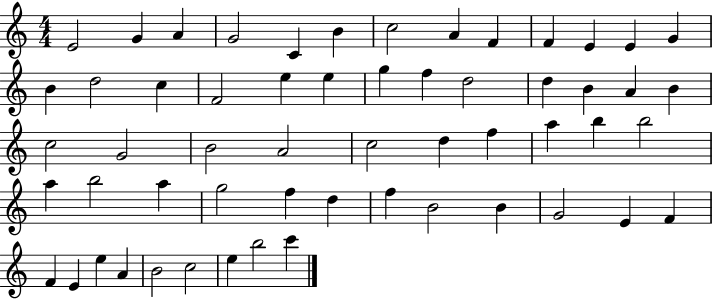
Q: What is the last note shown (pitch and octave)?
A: C6